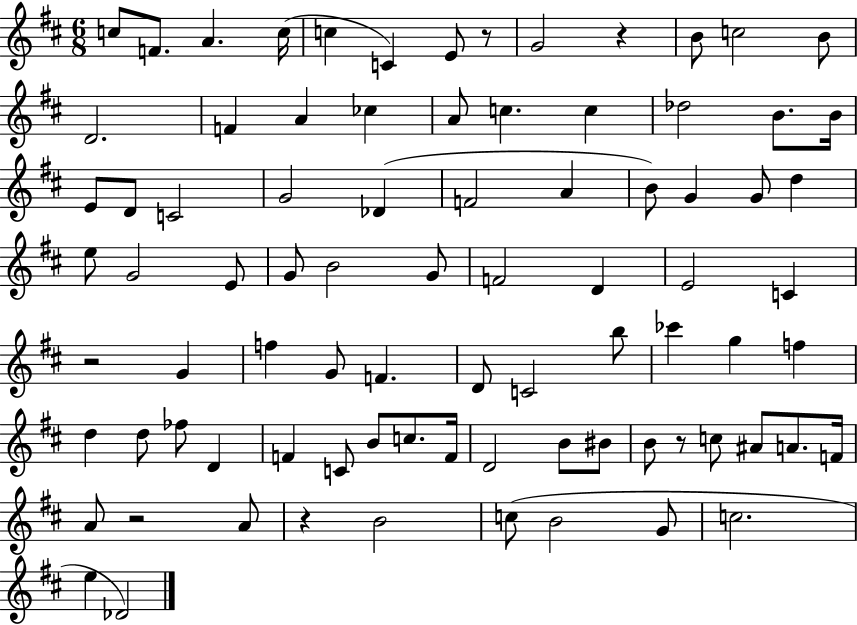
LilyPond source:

{
  \clef treble
  \numericTimeSignature
  \time 6/8
  \key d \major
  c''8 f'8. a'4. c''16( | c''4 c'4) e'8 r8 | g'2 r4 | b'8 c''2 b'8 | \break d'2. | f'4 a'4 ces''4 | a'8 c''4. c''4 | des''2 b'8. b'16 | \break e'8 d'8 c'2 | g'2 des'4( | f'2 a'4 | b'8) g'4 g'8 d''4 | \break e''8 g'2 e'8 | g'8 b'2 g'8 | f'2 d'4 | e'2 c'4 | \break r2 g'4 | f''4 g'8 f'4. | d'8 c'2 b''8 | ces'''4 g''4 f''4 | \break d''4 d''8 fes''8 d'4 | f'4 c'8 b'8 c''8. f'16 | d'2 b'8 bis'8 | b'8 r8 c''8 ais'8 a'8. f'16 | \break a'8 r2 a'8 | r4 b'2 | c''8( b'2 g'8 | c''2. | \break e''4 des'2) | \bar "|."
}